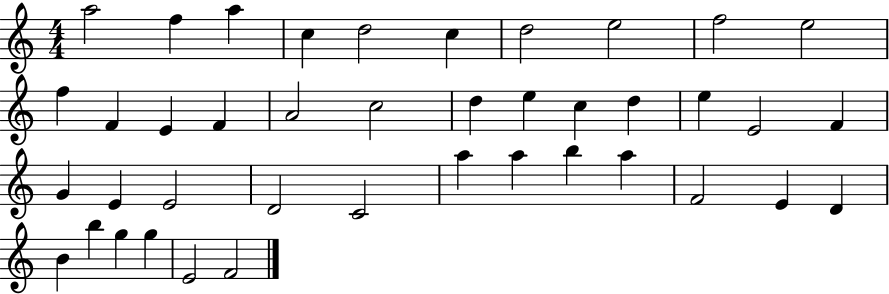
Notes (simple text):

A5/h F5/q A5/q C5/q D5/h C5/q D5/h E5/h F5/h E5/h F5/q F4/q E4/q F4/q A4/h C5/h D5/q E5/q C5/q D5/q E5/q E4/h F4/q G4/q E4/q E4/h D4/h C4/h A5/q A5/q B5/q A5/q F4/h E4/q D4/q B4/q B5/q G5/q G5/q E4/h F4/h